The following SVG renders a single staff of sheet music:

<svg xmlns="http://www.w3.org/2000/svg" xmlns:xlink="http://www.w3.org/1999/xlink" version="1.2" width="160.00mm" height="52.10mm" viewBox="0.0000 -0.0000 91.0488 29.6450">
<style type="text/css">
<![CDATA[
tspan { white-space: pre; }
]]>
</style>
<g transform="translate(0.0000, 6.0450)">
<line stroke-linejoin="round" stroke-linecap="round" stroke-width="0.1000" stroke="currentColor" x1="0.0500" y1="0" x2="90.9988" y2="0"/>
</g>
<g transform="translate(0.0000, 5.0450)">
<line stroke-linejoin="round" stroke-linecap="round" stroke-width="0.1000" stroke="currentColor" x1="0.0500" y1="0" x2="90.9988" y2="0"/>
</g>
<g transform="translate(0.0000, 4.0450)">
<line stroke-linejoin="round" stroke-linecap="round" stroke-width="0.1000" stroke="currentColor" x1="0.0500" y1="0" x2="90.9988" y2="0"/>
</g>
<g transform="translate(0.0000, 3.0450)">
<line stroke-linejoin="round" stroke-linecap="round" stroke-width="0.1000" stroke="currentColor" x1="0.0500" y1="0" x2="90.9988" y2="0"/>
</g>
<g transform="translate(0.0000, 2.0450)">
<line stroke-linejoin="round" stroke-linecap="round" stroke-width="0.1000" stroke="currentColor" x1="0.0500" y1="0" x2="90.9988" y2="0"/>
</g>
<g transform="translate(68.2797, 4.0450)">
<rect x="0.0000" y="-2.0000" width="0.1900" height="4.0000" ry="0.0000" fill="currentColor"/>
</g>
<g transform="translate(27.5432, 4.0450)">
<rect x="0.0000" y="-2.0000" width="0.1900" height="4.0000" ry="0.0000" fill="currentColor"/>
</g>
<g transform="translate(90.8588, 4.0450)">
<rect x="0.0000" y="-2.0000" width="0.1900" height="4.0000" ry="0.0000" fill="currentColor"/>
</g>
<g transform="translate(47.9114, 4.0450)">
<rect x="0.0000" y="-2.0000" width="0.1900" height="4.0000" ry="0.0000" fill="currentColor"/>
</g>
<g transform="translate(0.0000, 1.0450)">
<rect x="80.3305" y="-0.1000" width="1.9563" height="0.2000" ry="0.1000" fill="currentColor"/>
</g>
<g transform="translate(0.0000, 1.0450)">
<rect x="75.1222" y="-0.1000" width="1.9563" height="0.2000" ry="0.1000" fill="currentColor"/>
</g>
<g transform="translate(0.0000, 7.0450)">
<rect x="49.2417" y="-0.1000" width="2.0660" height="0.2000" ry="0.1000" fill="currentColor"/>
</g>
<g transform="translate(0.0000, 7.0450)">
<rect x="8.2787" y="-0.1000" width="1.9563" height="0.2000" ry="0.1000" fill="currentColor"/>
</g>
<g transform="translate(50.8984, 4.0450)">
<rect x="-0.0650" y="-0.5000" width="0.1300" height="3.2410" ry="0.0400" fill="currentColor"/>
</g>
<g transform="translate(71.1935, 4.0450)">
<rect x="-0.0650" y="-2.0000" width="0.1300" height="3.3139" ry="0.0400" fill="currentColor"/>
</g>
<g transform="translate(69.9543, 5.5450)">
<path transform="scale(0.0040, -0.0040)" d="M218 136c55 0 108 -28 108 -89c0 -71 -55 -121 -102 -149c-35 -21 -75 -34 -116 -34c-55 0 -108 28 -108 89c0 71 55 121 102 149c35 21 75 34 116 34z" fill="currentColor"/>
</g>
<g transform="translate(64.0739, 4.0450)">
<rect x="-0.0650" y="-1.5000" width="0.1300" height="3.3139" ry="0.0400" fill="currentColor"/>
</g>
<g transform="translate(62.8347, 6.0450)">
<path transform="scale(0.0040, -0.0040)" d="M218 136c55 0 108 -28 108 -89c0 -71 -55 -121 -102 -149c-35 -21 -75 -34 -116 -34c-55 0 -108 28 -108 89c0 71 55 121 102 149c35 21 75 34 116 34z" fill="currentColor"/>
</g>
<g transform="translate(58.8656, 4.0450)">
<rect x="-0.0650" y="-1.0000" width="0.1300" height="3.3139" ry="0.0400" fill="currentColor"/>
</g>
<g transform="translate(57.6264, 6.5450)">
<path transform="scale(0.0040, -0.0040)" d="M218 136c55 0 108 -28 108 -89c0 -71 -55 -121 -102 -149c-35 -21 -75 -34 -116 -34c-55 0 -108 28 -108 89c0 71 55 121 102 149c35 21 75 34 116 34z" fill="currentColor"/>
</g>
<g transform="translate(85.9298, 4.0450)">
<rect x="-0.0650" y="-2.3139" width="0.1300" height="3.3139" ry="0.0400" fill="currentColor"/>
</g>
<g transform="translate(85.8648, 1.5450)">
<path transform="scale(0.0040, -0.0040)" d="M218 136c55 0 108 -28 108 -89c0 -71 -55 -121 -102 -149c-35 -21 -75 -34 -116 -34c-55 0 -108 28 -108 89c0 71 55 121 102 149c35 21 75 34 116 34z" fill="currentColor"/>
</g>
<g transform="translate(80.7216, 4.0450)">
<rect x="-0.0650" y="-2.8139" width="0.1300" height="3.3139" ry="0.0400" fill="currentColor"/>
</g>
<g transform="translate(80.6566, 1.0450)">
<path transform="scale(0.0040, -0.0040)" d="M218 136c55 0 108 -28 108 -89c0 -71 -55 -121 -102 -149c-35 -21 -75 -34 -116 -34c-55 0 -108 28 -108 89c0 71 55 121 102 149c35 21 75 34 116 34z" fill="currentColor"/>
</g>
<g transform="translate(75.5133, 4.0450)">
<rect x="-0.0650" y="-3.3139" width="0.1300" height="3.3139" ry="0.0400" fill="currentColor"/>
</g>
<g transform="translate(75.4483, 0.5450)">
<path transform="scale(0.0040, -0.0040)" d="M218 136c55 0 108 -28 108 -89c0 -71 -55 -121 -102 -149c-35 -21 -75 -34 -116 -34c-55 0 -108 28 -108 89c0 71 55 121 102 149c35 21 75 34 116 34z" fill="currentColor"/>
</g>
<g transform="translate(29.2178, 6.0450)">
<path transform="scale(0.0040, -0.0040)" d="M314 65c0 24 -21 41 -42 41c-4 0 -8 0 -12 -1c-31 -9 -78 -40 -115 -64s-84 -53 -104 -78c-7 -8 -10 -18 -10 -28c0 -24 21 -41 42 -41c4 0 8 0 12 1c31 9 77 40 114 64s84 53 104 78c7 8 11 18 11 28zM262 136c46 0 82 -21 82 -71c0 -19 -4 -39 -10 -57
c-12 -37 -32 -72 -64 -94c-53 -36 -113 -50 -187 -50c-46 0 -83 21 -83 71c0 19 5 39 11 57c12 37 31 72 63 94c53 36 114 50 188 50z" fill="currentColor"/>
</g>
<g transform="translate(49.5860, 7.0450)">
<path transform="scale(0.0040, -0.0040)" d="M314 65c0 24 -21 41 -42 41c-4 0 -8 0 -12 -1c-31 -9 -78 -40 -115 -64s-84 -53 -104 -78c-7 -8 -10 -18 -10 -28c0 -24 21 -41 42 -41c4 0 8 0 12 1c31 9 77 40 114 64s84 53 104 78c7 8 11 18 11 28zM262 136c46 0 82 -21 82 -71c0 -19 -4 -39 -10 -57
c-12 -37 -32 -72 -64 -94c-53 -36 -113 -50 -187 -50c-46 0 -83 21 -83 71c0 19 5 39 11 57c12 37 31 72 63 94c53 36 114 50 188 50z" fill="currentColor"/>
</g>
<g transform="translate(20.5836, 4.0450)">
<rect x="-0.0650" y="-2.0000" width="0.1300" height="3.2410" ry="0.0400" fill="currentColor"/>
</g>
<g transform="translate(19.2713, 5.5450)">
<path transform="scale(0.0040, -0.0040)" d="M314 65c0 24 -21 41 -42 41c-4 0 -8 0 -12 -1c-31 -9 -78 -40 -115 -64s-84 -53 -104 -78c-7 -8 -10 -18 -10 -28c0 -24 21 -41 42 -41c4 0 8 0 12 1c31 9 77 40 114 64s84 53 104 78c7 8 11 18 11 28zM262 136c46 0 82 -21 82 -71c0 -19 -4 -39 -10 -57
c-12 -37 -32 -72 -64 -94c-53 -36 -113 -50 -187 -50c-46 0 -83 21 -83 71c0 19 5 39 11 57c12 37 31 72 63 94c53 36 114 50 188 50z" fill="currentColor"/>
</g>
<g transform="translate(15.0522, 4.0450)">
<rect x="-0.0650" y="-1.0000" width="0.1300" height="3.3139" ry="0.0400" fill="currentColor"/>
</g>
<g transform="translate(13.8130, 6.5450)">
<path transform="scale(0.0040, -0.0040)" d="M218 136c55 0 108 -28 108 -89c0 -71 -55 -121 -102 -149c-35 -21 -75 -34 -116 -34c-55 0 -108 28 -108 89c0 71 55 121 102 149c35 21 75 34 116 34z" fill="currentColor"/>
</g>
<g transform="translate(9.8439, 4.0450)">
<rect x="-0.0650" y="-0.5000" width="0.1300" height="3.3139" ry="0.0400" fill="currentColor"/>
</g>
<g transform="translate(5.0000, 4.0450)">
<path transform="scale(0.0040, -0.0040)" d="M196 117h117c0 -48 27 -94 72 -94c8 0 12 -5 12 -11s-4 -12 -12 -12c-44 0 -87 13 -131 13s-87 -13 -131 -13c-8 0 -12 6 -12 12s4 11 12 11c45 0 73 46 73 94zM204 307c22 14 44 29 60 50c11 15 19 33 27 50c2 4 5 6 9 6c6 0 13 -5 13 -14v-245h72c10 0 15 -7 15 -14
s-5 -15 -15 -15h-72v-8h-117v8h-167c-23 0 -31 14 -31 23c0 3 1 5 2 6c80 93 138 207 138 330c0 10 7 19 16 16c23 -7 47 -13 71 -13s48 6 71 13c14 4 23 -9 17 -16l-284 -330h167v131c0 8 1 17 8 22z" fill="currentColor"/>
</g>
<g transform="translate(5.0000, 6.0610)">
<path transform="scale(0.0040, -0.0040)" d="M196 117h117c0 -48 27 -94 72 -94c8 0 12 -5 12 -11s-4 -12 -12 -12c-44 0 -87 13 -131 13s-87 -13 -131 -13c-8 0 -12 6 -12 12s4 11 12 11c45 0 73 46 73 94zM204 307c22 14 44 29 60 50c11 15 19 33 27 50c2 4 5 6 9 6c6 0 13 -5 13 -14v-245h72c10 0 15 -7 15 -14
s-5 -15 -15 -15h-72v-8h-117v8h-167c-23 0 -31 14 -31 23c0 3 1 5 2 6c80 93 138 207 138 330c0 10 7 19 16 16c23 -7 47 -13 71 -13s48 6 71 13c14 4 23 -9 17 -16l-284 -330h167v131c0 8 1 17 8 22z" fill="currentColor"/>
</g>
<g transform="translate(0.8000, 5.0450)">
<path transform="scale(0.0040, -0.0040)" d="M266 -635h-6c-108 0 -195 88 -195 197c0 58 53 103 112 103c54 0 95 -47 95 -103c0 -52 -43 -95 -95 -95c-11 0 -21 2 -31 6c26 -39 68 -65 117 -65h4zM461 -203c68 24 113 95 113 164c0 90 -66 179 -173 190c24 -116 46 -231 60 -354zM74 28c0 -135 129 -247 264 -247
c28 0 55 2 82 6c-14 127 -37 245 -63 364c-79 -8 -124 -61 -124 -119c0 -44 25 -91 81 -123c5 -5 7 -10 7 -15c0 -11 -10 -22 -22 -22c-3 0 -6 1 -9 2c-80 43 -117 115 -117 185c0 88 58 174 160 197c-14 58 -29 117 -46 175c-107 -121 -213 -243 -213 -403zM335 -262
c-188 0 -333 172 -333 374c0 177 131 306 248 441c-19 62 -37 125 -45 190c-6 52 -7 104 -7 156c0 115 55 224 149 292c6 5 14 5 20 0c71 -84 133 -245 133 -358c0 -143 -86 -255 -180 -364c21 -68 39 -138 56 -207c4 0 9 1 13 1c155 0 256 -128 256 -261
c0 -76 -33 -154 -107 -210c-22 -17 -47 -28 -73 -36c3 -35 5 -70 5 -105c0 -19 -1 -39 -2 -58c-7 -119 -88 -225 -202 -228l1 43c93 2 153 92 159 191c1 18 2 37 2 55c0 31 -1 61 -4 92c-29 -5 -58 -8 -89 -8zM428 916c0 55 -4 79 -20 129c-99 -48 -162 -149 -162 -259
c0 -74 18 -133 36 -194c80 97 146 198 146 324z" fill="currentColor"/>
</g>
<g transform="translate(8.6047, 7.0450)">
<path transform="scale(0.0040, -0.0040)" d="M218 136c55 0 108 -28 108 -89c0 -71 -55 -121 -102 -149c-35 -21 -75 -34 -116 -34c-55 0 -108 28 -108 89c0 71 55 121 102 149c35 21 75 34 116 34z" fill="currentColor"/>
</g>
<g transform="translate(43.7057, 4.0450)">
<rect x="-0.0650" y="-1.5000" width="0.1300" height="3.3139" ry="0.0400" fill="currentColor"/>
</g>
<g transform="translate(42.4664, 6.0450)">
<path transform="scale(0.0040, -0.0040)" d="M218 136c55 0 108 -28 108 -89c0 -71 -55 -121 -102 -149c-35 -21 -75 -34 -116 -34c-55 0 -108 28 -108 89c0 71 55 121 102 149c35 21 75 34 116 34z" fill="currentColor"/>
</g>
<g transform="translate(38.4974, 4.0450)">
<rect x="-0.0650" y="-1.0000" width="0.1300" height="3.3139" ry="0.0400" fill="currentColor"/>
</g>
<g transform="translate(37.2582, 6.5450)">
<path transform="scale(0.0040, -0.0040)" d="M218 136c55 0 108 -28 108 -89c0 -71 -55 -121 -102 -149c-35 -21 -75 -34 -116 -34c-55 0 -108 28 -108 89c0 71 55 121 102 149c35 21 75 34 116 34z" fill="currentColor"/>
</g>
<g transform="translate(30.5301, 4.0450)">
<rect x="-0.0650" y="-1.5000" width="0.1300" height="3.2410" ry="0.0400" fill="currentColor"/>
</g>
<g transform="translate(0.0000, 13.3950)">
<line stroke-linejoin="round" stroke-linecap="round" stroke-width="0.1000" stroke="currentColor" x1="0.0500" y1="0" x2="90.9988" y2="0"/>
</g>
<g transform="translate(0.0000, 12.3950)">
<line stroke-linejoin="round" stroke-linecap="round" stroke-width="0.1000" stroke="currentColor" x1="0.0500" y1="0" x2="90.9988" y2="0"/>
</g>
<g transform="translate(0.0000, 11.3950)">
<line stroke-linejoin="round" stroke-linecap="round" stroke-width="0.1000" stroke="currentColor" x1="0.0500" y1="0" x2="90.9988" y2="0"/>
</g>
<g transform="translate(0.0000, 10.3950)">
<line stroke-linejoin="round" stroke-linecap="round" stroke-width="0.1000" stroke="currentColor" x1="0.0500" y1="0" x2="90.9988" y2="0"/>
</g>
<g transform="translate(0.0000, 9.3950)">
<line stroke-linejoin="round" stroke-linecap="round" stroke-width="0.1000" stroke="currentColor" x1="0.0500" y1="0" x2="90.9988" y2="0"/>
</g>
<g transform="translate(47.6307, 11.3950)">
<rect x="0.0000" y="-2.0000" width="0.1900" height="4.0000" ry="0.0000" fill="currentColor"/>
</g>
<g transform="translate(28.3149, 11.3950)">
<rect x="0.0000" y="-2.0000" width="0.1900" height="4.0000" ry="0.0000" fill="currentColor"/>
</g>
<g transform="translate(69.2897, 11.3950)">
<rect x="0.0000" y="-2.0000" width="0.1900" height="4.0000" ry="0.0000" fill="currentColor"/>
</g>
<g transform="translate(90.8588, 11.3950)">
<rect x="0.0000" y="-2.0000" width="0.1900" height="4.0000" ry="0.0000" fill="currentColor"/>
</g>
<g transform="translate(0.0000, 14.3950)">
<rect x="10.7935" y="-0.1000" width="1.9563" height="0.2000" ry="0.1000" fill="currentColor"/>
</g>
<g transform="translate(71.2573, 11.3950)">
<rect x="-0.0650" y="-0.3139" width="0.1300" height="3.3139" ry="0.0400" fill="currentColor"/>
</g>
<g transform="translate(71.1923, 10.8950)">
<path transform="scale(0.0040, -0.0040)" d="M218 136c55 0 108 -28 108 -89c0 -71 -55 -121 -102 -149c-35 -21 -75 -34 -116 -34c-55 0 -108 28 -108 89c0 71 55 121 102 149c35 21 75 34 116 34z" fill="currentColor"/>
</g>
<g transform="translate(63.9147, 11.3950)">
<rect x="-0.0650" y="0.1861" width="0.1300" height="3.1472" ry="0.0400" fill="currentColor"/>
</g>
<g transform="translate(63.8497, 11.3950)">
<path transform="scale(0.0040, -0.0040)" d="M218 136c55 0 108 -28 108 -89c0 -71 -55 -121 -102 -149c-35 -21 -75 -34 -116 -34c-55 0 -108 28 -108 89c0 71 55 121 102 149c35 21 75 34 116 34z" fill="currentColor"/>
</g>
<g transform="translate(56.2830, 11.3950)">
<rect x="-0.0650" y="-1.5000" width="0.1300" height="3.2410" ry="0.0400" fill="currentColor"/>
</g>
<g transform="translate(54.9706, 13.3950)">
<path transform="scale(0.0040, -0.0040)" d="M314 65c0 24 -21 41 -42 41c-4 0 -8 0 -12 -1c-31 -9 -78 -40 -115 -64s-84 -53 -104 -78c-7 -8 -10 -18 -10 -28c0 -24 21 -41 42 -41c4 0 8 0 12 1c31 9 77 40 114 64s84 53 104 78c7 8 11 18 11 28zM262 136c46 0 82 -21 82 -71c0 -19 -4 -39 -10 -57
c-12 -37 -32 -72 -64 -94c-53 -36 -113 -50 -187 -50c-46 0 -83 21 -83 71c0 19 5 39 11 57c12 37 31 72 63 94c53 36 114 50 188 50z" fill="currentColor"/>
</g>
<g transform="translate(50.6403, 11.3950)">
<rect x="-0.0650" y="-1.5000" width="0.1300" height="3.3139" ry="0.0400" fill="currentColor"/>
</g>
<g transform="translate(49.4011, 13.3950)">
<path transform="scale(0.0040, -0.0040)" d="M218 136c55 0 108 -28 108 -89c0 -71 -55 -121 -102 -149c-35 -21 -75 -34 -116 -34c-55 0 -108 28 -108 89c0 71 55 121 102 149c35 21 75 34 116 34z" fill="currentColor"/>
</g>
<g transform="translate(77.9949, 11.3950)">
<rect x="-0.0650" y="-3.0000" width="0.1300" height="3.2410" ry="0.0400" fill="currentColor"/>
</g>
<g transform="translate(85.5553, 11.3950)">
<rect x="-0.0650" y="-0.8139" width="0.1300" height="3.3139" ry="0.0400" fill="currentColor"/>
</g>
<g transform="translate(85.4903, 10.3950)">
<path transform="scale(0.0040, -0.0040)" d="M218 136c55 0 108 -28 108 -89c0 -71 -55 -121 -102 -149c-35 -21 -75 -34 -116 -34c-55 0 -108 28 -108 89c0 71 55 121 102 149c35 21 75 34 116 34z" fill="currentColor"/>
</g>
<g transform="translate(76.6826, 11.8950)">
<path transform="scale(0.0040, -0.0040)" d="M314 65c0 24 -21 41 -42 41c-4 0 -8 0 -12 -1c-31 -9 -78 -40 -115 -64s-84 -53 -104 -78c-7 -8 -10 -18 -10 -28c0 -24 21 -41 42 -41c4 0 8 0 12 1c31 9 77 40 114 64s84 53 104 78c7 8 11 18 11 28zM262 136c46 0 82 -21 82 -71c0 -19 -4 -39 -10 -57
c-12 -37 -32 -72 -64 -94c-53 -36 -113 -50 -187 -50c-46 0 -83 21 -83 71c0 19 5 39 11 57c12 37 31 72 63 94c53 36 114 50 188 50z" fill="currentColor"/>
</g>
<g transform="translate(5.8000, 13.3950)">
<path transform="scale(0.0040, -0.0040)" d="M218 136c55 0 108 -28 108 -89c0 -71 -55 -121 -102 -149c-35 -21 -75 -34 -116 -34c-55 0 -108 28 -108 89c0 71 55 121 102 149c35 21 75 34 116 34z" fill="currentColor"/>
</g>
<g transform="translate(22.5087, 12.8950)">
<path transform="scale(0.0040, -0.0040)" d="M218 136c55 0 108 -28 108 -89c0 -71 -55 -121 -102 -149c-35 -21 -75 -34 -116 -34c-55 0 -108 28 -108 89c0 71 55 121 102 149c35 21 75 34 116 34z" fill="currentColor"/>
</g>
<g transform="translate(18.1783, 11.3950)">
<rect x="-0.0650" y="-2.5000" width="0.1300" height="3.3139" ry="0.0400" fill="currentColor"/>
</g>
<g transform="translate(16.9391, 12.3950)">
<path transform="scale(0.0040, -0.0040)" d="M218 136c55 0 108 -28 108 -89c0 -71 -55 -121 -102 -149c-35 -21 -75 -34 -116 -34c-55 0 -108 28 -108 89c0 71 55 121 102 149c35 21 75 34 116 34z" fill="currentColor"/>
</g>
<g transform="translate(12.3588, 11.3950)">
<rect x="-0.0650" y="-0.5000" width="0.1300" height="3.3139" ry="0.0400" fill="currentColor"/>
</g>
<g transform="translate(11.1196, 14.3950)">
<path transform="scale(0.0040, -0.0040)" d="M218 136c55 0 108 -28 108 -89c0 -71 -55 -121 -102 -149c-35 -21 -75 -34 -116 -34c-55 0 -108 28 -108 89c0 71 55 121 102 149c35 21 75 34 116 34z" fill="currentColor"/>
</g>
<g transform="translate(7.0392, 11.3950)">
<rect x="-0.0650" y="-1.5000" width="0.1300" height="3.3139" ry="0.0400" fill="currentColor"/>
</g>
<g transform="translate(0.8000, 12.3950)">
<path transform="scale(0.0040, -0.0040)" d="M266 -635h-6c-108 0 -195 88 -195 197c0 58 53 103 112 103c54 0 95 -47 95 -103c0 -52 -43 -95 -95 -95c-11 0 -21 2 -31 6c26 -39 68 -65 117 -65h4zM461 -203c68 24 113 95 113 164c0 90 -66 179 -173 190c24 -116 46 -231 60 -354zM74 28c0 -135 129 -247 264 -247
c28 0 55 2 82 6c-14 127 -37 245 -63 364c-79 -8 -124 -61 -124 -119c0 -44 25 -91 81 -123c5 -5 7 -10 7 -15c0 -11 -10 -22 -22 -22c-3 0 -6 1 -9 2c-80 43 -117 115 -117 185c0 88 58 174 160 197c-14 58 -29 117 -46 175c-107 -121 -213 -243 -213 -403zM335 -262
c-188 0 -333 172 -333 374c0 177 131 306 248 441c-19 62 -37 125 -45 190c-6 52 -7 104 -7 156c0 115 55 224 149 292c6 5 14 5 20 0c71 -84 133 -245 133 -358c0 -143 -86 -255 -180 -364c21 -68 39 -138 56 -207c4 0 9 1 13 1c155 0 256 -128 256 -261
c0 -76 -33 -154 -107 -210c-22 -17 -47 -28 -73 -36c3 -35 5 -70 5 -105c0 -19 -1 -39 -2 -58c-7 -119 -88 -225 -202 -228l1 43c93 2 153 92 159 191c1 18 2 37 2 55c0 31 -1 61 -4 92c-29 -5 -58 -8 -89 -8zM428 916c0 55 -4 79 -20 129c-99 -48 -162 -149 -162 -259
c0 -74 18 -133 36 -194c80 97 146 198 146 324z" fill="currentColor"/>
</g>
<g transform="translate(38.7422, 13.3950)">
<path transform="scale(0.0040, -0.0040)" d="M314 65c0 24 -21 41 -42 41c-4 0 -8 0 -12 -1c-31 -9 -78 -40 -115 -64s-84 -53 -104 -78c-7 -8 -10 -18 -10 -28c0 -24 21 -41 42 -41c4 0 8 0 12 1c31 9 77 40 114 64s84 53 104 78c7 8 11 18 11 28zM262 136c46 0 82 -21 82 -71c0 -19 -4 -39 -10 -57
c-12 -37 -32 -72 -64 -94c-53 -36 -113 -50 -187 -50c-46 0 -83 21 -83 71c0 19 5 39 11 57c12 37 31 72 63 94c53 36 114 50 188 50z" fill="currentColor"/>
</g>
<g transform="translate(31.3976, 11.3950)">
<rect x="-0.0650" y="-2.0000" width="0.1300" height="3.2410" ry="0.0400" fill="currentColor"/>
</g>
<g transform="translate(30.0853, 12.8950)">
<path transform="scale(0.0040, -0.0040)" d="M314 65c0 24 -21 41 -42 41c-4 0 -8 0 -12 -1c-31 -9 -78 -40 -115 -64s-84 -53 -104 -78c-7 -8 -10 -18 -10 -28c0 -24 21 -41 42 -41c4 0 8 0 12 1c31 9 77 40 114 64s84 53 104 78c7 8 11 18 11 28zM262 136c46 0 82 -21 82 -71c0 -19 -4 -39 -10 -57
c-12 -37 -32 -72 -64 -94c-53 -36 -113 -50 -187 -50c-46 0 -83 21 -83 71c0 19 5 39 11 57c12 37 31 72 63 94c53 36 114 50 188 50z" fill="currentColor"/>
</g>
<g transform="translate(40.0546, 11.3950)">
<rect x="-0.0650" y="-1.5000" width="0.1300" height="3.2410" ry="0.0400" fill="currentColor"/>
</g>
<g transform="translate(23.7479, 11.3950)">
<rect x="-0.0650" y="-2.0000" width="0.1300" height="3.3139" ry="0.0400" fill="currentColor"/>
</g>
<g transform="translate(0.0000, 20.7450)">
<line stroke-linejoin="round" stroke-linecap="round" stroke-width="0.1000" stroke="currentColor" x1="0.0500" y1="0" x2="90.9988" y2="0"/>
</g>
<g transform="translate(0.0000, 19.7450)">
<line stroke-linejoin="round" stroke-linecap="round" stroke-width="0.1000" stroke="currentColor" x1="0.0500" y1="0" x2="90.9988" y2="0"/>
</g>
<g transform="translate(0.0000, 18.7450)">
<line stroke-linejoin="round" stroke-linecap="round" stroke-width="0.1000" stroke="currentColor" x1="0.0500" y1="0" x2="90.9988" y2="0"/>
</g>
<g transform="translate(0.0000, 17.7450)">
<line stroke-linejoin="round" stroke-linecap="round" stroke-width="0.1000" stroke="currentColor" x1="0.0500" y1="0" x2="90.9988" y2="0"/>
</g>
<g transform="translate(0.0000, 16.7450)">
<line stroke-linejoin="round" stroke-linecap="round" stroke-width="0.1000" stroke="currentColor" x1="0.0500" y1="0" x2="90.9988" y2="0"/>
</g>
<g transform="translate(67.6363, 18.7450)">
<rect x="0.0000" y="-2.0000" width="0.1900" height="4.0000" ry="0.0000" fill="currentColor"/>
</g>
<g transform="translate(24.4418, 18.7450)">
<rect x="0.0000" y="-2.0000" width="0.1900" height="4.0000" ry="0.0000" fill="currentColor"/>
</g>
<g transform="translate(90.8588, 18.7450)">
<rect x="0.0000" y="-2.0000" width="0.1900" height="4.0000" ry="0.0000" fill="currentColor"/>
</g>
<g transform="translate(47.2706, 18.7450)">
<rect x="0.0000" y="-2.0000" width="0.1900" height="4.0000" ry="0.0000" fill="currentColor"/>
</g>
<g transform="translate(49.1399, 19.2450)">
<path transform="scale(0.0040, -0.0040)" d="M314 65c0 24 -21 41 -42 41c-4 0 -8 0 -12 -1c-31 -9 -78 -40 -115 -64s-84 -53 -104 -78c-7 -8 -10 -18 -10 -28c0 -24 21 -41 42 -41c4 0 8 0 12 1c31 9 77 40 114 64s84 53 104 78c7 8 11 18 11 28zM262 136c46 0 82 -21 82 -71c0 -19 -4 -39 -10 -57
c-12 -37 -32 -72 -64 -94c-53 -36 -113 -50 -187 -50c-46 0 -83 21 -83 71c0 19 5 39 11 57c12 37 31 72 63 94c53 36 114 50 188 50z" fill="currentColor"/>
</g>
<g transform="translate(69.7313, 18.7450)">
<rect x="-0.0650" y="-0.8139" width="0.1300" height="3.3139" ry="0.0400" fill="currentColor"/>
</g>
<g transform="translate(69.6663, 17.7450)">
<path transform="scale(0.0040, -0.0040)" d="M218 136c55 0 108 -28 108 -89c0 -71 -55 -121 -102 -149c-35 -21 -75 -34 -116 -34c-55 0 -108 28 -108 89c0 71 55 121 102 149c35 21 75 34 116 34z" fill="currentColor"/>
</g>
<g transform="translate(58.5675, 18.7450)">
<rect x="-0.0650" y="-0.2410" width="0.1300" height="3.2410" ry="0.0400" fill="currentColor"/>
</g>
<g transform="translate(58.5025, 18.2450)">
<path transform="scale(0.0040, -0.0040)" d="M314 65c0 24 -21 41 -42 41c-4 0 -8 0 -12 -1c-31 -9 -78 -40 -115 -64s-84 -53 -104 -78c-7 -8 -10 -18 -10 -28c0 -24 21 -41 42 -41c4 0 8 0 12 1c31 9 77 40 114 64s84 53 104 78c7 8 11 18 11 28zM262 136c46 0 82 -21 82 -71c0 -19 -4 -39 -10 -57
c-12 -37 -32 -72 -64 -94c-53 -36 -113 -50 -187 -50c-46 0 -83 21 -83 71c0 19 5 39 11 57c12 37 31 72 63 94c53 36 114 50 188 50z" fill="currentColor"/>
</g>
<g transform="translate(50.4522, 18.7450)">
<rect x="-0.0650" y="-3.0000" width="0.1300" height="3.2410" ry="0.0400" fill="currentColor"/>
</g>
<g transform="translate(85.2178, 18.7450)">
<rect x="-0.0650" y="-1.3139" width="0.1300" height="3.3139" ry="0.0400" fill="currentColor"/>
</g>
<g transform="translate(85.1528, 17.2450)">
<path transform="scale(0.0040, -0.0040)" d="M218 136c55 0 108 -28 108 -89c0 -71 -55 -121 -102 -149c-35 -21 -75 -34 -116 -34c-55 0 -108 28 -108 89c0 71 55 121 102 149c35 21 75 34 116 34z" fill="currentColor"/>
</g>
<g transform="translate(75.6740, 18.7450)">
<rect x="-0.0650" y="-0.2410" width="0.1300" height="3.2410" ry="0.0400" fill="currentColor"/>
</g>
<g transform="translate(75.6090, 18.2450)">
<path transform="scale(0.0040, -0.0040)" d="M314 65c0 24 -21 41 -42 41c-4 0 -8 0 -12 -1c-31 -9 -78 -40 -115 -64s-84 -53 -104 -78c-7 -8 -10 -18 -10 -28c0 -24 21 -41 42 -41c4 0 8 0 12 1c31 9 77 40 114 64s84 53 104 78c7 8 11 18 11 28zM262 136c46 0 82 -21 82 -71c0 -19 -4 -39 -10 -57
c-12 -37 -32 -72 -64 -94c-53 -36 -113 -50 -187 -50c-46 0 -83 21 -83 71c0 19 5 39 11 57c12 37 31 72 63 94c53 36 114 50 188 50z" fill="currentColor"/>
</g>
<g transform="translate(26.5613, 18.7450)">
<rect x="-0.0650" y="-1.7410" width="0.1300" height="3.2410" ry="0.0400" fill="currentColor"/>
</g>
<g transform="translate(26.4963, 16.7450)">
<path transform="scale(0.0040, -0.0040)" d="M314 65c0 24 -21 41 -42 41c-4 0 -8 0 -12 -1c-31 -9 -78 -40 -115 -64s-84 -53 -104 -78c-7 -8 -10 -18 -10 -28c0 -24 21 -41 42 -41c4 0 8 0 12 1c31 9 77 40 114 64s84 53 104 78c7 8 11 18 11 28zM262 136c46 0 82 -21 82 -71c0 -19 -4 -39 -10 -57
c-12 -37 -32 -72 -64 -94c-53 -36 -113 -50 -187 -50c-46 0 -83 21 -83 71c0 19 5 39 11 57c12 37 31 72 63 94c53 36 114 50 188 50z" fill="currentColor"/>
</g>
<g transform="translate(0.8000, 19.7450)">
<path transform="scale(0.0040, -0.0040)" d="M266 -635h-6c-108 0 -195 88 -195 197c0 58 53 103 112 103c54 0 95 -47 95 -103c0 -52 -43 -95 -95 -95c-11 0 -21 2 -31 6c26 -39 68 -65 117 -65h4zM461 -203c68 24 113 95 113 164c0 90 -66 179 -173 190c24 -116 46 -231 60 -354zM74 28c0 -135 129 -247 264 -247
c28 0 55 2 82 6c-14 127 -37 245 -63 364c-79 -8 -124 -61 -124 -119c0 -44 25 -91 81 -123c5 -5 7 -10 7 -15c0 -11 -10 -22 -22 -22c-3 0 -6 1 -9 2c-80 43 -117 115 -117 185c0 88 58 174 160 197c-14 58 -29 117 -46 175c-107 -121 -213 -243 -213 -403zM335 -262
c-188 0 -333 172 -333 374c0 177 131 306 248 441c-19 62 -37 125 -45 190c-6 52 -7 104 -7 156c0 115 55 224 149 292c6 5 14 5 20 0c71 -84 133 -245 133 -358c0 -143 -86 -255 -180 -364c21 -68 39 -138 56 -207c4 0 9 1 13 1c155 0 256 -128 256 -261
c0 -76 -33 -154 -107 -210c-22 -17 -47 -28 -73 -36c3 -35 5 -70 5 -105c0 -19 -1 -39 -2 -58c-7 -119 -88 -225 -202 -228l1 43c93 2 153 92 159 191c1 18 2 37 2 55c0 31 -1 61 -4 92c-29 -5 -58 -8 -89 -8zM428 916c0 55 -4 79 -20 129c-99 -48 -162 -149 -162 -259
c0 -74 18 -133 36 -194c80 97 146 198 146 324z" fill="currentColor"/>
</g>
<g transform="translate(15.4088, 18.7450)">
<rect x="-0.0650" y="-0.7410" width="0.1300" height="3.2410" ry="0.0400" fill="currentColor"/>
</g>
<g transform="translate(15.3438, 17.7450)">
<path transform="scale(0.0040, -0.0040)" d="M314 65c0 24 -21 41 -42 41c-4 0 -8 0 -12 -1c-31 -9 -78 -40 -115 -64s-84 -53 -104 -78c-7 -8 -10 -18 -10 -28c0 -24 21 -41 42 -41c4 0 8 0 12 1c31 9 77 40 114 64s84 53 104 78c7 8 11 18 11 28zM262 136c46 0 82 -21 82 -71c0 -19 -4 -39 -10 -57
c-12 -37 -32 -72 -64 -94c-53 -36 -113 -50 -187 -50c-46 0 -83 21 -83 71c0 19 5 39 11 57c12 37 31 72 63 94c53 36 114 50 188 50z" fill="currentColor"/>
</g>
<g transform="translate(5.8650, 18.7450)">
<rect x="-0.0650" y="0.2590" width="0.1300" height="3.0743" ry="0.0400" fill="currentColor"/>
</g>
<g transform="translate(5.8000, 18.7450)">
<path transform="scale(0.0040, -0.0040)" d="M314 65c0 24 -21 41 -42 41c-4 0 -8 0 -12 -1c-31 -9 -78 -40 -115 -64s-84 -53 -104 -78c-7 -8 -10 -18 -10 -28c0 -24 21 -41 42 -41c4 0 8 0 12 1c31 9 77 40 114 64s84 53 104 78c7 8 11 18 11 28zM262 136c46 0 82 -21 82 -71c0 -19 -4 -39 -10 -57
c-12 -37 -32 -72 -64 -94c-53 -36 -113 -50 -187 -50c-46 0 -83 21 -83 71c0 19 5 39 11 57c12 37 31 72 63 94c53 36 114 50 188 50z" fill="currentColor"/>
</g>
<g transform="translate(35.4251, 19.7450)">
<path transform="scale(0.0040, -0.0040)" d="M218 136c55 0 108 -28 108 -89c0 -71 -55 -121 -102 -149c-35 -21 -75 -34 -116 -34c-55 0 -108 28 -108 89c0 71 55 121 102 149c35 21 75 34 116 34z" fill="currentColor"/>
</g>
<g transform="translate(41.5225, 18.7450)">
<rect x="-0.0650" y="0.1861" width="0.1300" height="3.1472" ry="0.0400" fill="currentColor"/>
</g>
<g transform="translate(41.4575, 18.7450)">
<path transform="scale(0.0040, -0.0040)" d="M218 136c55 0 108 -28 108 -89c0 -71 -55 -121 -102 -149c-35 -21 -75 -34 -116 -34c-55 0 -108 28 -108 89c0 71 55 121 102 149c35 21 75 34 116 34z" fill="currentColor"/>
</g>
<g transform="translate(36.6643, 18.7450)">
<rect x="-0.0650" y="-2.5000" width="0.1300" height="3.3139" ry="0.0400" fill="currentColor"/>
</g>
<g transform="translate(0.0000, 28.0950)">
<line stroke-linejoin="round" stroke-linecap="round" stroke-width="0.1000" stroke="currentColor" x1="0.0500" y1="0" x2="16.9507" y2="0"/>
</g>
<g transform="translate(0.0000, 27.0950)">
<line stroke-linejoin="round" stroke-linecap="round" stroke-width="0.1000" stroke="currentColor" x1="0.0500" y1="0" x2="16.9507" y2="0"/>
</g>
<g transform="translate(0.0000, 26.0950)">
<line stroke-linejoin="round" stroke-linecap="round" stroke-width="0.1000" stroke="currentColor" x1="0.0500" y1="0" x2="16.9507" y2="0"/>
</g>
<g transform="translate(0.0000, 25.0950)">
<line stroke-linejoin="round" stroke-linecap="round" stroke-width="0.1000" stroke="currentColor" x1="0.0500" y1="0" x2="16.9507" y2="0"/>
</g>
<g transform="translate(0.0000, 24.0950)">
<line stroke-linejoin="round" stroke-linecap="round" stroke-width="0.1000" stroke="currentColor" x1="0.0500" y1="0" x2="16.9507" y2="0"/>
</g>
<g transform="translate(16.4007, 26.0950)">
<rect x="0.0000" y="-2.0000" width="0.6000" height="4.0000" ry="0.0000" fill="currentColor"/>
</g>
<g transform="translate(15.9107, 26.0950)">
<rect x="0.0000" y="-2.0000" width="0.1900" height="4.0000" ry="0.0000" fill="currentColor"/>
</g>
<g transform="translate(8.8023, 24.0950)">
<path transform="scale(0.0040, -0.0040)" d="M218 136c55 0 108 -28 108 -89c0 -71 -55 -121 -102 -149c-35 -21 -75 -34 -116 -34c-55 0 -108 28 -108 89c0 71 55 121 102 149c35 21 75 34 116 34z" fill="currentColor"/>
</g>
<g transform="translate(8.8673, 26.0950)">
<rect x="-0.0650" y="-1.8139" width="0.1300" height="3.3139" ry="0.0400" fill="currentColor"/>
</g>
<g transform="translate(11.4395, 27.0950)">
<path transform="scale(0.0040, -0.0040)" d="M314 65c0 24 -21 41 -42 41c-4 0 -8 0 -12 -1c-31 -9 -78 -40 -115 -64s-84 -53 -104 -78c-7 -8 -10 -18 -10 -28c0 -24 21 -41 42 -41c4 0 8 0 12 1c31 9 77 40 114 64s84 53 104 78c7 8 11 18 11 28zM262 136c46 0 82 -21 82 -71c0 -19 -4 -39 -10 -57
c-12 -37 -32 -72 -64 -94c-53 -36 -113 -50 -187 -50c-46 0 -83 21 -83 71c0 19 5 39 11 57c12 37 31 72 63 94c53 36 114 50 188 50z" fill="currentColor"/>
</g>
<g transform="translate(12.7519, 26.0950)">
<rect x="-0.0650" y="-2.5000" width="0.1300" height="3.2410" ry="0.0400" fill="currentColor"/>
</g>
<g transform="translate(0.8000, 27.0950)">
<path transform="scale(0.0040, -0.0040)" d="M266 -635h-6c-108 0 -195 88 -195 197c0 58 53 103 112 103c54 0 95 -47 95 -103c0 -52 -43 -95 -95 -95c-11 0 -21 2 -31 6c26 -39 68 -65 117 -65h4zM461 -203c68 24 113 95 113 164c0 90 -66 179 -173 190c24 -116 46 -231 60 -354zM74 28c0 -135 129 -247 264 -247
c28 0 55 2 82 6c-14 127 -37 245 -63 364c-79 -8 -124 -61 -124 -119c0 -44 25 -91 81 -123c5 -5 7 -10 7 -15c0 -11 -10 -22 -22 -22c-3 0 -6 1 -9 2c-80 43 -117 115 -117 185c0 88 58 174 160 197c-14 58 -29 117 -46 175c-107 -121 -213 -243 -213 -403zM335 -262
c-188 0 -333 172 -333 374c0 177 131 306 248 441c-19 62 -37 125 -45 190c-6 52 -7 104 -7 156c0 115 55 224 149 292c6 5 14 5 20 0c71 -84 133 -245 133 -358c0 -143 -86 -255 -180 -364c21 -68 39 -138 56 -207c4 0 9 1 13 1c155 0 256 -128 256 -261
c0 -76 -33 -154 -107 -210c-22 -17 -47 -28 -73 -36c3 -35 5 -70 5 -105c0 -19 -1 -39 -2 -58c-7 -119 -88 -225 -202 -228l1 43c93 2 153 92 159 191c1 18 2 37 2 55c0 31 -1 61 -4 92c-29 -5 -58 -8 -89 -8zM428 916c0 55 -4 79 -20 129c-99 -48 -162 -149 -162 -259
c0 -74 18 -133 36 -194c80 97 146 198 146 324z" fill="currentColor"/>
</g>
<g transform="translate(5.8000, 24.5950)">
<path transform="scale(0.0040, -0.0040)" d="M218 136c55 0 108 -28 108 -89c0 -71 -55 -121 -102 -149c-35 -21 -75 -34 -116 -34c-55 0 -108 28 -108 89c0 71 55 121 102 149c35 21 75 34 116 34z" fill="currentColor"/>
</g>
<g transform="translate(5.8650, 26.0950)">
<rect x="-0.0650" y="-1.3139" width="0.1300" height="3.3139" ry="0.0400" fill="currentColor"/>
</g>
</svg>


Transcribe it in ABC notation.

X:1
T:
M:4/4
L:1/8
K:C
C2 D2 F4 | E4 D2 E2 | C4 D2 E2 | F2 b2 a2 g2 |
E2 C2 G2 F2 | F4 E4 | E2 E4 B2 | c2 A4 d2 |
B4 d4 | f4 G2 B2 | A4 c4 | d2 c4 e2 |
e2 f2 G4 |]